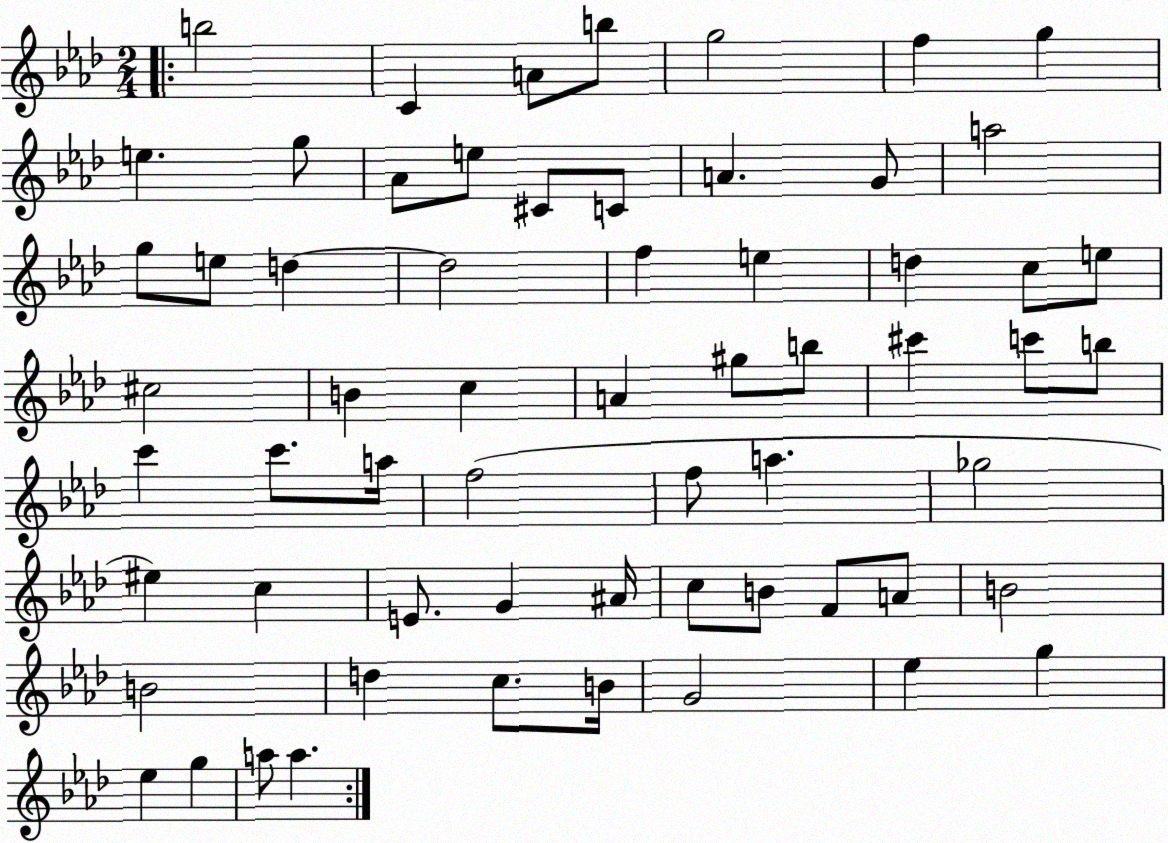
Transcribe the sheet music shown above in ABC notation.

X:1
T:
M:2/4
L:1/8
K:Ab
|: =b4 | C2 =A =b | g4 | f2 g2 |
=e3 g | A =e ^C =C | =A3 G | =a4 |
g =e =d2- | =d4 | f2 =e2 | =d2 c =e |
^c4 | =B2 c2 | =A2 ^g =b | ^c'2 =c' =b |
c'2 c'3/2 =a/2 | (f4 | f =a3 | _g4 |
^e2) c2 | =E3/2 G2 ^A/2 | c =B F =A | =B4 |
=B4 | =d2 c3/2 =B/2 | G4 | e2 g2 |
e2 g2 | =a =a3 :|